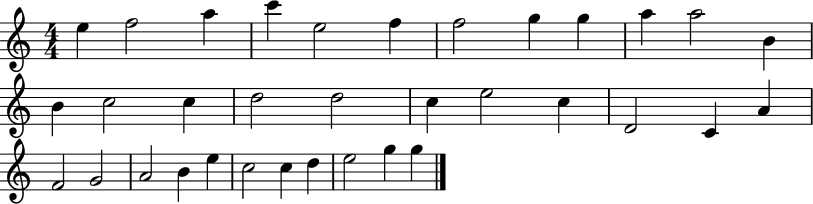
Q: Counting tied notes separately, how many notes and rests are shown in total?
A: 34